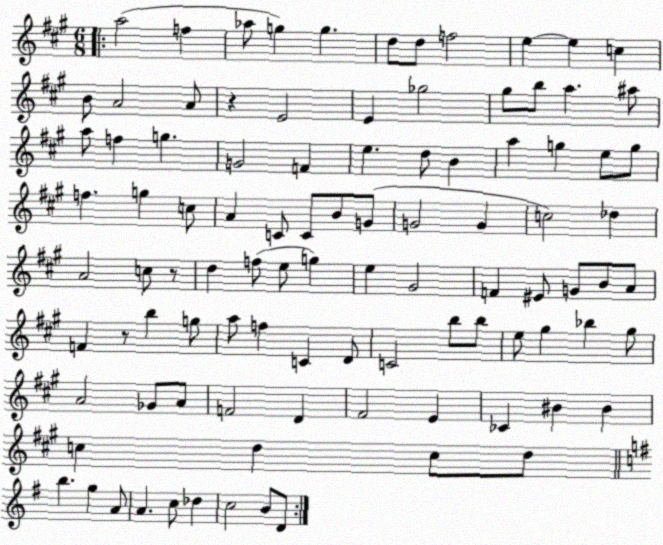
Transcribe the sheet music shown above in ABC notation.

X:1
T:
M:6/8
L:1/8
K:A
|: (a4 =f2 | _a =g2) =g3 | d d =f4 | e2- e2 =c2 |
B A4 A | z2 E4 | E2 _g4 | g b a3 ^a |
a =f2 =g3 | =G4 =F2 | e3 d B2 | a2 =g2 e =g |
=f3 =g2 =c | A2 =C =C B (=G | =G4 =G2 | =c4) _d2 |
A4 =c z | d2 (=f e =g2) | e2 G4 | =F2 ^E =G B A |
=F2 z b2 =g | a =f2 =C2 D | =C4 b b | e g2 _b2 g |
A4 _G A | =F4 D2 | F4 E2 | _C2 ^B2 ^B2 |
=c2 d2 =c d ||
K:Em
b3 g2 A | A3 c _d2 | c4 B D :|